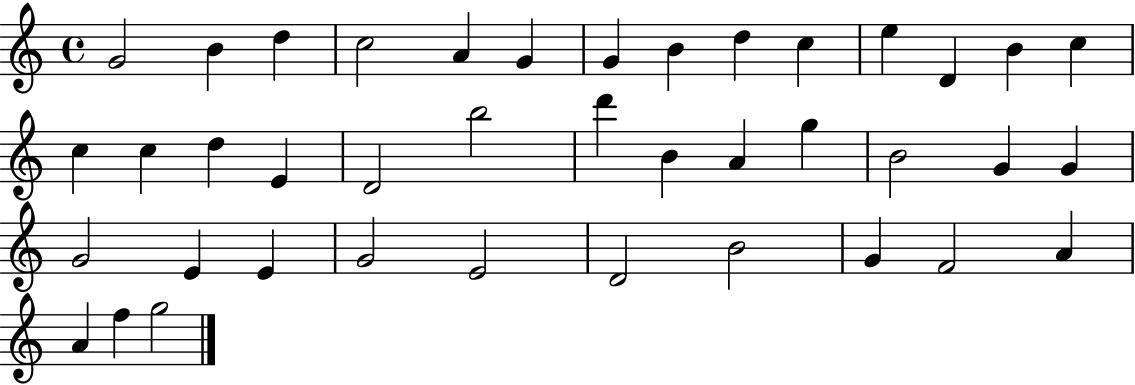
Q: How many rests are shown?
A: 0